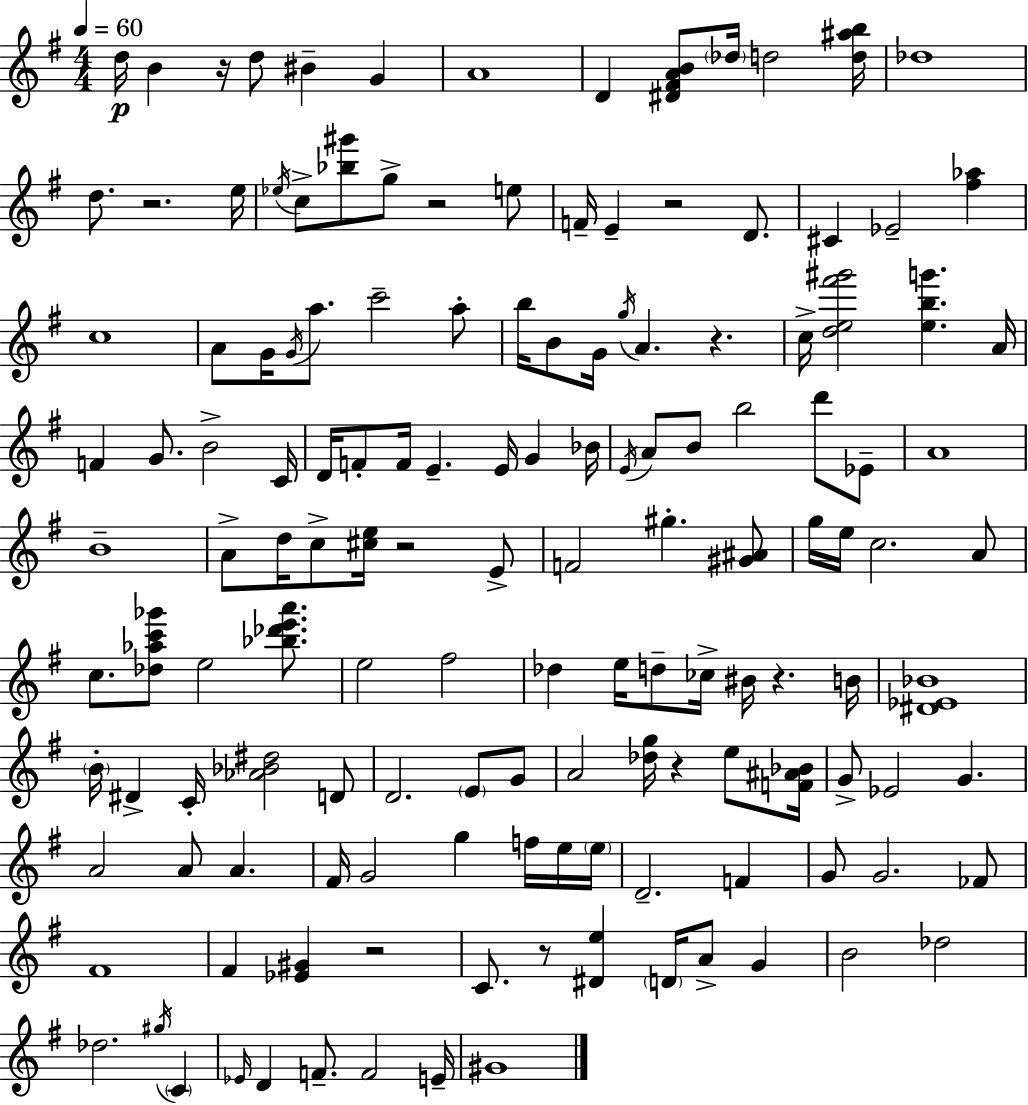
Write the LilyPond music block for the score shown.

{
  \clef treble
  \numericTimeSignature
  \time 4/4
  \key g \major
  \tempo 4 = 60
  d''16\p b'4 r16 d''8 bis'4-- g'4 | a'1 | d'4 <dis' fis' a' b'>8 \parenthesize des''16 d''2 <d'' ais'' b''>16 | des''1 | \break d''8. r2. e''16 | \acciaccatura { ees''16 } c''8-> <bes'' gis'''>8 g''8-> r2 e''8 | f'16-- e'4-- r2 d'8. | cis'4 ees'2-- <fis'' aes''>4 | \break c''1 | a'8 g'16 \acciaccatura { g'16 } a''8. c'''2-- a''8-. | b''16 b'8 g'16 \acciaccatura { g''16 } a'4. r4. | c''16-> <d'' e'' fis''' gis'''>2 <e'' b'' g'''>4. a'16 | \break f'4 g'8. b'2-> c'16 | d'16 f'8-. f'16 e'4.-- e'16 g'4 bes'16 | \acciaccatura { e'16 } a'8 b'8 b''2 d'''8 ees'8-- | a'1 | \break b'1-- | a'8-> d''16 c''8-> <cis'' e''>16 r2 e'8-> | f'2 gis''4.-. <gis' ais'>8 | g''16 e''16 c''2. a'8 | \break c''8. <des'' aes'' c''' ges'''>8 e''2 <bes'' des''' e''' a'''>8. | e''2 fis''2 | des''4 e''16 d''8-- ces''16-> bis'16 r4. b'16 | <dis' ees' bes'>1 | \break \parenthesize b'16-. dis'4-> c'16-. <aes' bes' dis''>2 d'8 | d'2. \parenthesize e'8 g'8 | a'2 <des'' g''>16 r4 e''8 <f' ais' bes'>16 | g'8-> ees'2 g'4. | \break a'2 a'8 a'4. | fis'16 g'2 g''4 f''16 e''16 \parenthesize e''16 | d'2.-- f'4 | g'8 g'2. fes'8 | \break fis'1 | fis'4 <ees' gis'>4 r2 | c'8. r8 <dis' e''>4 \parenthesize d'16 a'8-> g'4 | b'2 des''2 | \break des''2. \acciaccatura { gis''16 } \parenthesize c'4 | \grace { ees'16 } d'4 f'8.-- f'2 e'16-- | gis'1 | \bar "|."
}